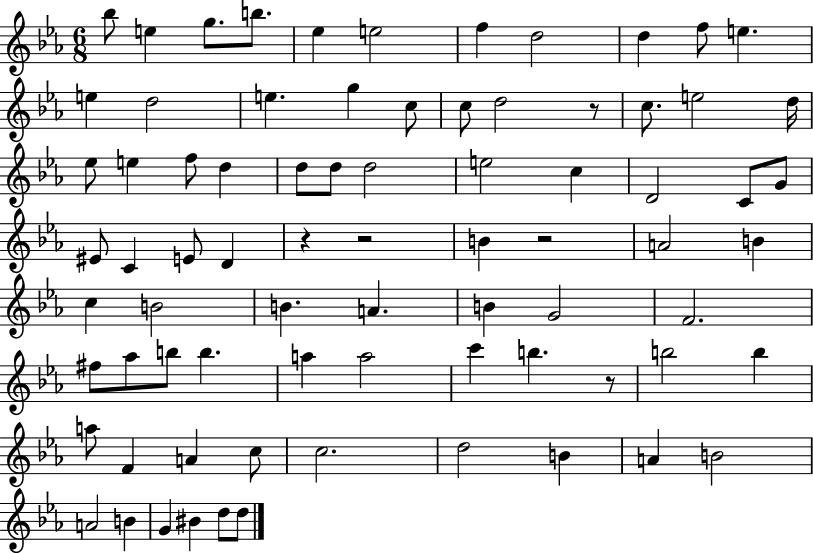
{
  \clef treble
  \numericTimeSignature
  \time 6/8
  \key ees \major
  bes''8 e''4 g''8. b''8. | ees''4 e''2 | f''4 d''2 | d''4 f''8 e''4. | \break e''4 d''2 | e''4. g''4 c''8 | c''8 d''2 r8 | c''8. e''2 d''16 | \break ees''8 e''4 f''8 d''4 | d''8 d''8 d''2 | e''2 c''4 | d'2 c'8 g'8 | \break eis'8 c'4 e'8 d'4 | r4 r2 | b'4 r2 | a'2 b'4 | \break c''4 b'2 | b'4. a'4. | b'4 g'2 | f'2. | \break fis''8 aes''8 b''8 b''4. | a''4 a''2 | c'''4 b''4. r8 | b''2 b''4 | \break a''8 f'4 a'4 c''8 | c''2. | d''2 b'4 | a'4 b'2 | \break a'2 b'4 | g'4 bis'4 d''8 d''8 | \bar "|."
}